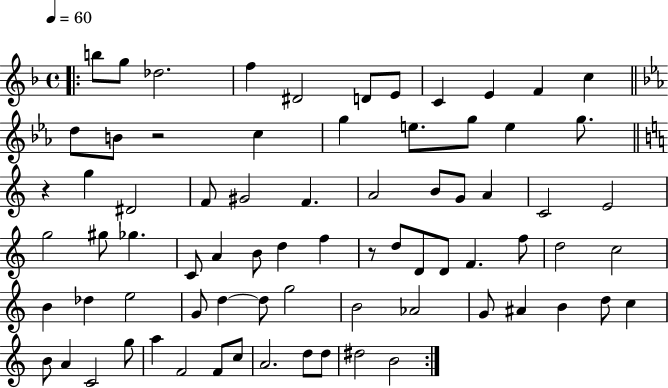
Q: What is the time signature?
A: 4/4